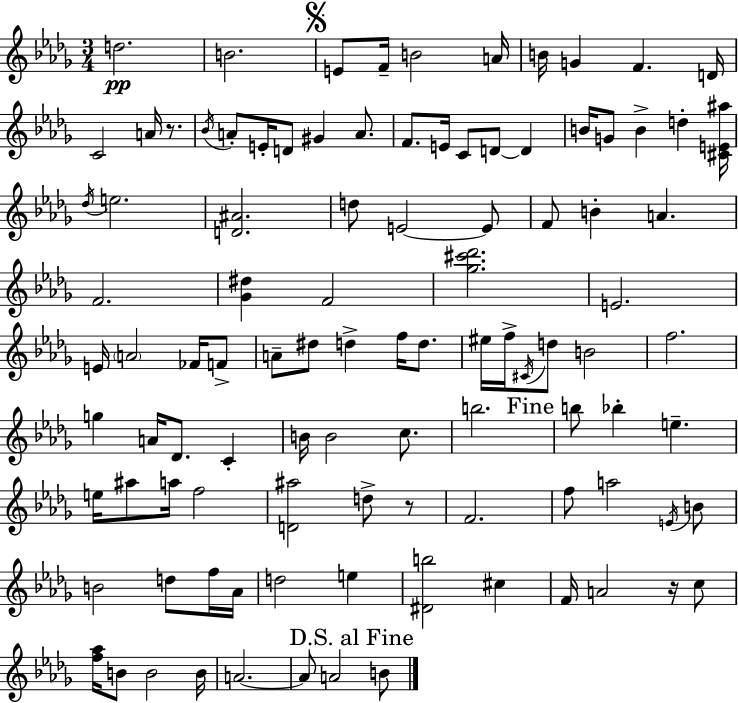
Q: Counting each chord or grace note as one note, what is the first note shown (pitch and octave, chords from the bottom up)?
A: D5